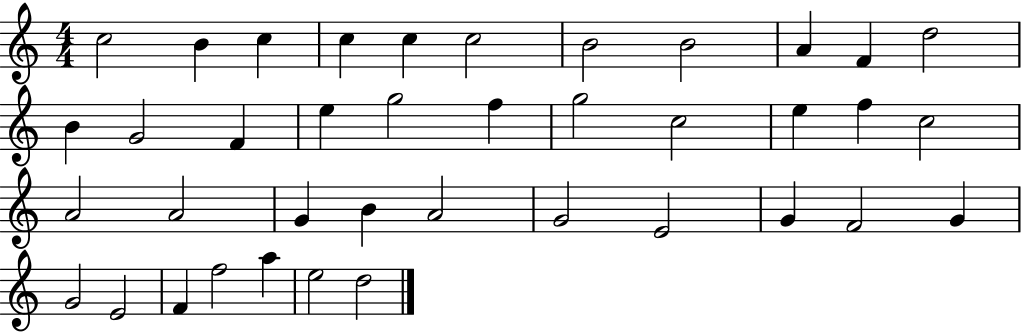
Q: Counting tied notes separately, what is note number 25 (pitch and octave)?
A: G4